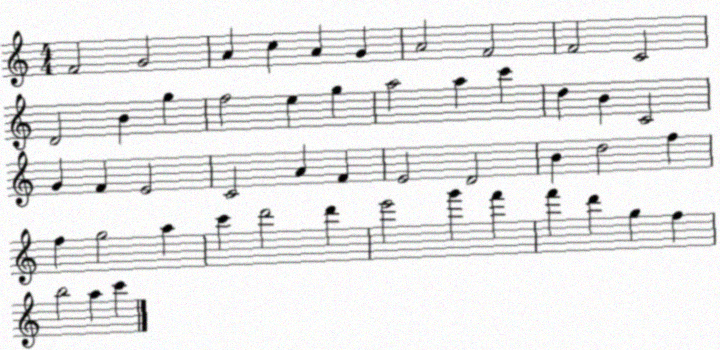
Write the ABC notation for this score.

X:1
T:
M:4/4
L:1/8
K:C
F4 G4 | A2 c2 A2 G2 | A4 F4 | F4 C4 |
D4 B2 g2 | f4 e2 g2 | a4 a2 c'2 | d2 B2 C4 |
G2 F2 E4 | C4 A2 F2 | E4 D4 | B2 d4 f2 |
f2 g4 a2 | c'2 d'4 d'2 | e'4 g'2 f'2 | f'2 d'2 g2 f2 |
b4 a2 c'2 |]